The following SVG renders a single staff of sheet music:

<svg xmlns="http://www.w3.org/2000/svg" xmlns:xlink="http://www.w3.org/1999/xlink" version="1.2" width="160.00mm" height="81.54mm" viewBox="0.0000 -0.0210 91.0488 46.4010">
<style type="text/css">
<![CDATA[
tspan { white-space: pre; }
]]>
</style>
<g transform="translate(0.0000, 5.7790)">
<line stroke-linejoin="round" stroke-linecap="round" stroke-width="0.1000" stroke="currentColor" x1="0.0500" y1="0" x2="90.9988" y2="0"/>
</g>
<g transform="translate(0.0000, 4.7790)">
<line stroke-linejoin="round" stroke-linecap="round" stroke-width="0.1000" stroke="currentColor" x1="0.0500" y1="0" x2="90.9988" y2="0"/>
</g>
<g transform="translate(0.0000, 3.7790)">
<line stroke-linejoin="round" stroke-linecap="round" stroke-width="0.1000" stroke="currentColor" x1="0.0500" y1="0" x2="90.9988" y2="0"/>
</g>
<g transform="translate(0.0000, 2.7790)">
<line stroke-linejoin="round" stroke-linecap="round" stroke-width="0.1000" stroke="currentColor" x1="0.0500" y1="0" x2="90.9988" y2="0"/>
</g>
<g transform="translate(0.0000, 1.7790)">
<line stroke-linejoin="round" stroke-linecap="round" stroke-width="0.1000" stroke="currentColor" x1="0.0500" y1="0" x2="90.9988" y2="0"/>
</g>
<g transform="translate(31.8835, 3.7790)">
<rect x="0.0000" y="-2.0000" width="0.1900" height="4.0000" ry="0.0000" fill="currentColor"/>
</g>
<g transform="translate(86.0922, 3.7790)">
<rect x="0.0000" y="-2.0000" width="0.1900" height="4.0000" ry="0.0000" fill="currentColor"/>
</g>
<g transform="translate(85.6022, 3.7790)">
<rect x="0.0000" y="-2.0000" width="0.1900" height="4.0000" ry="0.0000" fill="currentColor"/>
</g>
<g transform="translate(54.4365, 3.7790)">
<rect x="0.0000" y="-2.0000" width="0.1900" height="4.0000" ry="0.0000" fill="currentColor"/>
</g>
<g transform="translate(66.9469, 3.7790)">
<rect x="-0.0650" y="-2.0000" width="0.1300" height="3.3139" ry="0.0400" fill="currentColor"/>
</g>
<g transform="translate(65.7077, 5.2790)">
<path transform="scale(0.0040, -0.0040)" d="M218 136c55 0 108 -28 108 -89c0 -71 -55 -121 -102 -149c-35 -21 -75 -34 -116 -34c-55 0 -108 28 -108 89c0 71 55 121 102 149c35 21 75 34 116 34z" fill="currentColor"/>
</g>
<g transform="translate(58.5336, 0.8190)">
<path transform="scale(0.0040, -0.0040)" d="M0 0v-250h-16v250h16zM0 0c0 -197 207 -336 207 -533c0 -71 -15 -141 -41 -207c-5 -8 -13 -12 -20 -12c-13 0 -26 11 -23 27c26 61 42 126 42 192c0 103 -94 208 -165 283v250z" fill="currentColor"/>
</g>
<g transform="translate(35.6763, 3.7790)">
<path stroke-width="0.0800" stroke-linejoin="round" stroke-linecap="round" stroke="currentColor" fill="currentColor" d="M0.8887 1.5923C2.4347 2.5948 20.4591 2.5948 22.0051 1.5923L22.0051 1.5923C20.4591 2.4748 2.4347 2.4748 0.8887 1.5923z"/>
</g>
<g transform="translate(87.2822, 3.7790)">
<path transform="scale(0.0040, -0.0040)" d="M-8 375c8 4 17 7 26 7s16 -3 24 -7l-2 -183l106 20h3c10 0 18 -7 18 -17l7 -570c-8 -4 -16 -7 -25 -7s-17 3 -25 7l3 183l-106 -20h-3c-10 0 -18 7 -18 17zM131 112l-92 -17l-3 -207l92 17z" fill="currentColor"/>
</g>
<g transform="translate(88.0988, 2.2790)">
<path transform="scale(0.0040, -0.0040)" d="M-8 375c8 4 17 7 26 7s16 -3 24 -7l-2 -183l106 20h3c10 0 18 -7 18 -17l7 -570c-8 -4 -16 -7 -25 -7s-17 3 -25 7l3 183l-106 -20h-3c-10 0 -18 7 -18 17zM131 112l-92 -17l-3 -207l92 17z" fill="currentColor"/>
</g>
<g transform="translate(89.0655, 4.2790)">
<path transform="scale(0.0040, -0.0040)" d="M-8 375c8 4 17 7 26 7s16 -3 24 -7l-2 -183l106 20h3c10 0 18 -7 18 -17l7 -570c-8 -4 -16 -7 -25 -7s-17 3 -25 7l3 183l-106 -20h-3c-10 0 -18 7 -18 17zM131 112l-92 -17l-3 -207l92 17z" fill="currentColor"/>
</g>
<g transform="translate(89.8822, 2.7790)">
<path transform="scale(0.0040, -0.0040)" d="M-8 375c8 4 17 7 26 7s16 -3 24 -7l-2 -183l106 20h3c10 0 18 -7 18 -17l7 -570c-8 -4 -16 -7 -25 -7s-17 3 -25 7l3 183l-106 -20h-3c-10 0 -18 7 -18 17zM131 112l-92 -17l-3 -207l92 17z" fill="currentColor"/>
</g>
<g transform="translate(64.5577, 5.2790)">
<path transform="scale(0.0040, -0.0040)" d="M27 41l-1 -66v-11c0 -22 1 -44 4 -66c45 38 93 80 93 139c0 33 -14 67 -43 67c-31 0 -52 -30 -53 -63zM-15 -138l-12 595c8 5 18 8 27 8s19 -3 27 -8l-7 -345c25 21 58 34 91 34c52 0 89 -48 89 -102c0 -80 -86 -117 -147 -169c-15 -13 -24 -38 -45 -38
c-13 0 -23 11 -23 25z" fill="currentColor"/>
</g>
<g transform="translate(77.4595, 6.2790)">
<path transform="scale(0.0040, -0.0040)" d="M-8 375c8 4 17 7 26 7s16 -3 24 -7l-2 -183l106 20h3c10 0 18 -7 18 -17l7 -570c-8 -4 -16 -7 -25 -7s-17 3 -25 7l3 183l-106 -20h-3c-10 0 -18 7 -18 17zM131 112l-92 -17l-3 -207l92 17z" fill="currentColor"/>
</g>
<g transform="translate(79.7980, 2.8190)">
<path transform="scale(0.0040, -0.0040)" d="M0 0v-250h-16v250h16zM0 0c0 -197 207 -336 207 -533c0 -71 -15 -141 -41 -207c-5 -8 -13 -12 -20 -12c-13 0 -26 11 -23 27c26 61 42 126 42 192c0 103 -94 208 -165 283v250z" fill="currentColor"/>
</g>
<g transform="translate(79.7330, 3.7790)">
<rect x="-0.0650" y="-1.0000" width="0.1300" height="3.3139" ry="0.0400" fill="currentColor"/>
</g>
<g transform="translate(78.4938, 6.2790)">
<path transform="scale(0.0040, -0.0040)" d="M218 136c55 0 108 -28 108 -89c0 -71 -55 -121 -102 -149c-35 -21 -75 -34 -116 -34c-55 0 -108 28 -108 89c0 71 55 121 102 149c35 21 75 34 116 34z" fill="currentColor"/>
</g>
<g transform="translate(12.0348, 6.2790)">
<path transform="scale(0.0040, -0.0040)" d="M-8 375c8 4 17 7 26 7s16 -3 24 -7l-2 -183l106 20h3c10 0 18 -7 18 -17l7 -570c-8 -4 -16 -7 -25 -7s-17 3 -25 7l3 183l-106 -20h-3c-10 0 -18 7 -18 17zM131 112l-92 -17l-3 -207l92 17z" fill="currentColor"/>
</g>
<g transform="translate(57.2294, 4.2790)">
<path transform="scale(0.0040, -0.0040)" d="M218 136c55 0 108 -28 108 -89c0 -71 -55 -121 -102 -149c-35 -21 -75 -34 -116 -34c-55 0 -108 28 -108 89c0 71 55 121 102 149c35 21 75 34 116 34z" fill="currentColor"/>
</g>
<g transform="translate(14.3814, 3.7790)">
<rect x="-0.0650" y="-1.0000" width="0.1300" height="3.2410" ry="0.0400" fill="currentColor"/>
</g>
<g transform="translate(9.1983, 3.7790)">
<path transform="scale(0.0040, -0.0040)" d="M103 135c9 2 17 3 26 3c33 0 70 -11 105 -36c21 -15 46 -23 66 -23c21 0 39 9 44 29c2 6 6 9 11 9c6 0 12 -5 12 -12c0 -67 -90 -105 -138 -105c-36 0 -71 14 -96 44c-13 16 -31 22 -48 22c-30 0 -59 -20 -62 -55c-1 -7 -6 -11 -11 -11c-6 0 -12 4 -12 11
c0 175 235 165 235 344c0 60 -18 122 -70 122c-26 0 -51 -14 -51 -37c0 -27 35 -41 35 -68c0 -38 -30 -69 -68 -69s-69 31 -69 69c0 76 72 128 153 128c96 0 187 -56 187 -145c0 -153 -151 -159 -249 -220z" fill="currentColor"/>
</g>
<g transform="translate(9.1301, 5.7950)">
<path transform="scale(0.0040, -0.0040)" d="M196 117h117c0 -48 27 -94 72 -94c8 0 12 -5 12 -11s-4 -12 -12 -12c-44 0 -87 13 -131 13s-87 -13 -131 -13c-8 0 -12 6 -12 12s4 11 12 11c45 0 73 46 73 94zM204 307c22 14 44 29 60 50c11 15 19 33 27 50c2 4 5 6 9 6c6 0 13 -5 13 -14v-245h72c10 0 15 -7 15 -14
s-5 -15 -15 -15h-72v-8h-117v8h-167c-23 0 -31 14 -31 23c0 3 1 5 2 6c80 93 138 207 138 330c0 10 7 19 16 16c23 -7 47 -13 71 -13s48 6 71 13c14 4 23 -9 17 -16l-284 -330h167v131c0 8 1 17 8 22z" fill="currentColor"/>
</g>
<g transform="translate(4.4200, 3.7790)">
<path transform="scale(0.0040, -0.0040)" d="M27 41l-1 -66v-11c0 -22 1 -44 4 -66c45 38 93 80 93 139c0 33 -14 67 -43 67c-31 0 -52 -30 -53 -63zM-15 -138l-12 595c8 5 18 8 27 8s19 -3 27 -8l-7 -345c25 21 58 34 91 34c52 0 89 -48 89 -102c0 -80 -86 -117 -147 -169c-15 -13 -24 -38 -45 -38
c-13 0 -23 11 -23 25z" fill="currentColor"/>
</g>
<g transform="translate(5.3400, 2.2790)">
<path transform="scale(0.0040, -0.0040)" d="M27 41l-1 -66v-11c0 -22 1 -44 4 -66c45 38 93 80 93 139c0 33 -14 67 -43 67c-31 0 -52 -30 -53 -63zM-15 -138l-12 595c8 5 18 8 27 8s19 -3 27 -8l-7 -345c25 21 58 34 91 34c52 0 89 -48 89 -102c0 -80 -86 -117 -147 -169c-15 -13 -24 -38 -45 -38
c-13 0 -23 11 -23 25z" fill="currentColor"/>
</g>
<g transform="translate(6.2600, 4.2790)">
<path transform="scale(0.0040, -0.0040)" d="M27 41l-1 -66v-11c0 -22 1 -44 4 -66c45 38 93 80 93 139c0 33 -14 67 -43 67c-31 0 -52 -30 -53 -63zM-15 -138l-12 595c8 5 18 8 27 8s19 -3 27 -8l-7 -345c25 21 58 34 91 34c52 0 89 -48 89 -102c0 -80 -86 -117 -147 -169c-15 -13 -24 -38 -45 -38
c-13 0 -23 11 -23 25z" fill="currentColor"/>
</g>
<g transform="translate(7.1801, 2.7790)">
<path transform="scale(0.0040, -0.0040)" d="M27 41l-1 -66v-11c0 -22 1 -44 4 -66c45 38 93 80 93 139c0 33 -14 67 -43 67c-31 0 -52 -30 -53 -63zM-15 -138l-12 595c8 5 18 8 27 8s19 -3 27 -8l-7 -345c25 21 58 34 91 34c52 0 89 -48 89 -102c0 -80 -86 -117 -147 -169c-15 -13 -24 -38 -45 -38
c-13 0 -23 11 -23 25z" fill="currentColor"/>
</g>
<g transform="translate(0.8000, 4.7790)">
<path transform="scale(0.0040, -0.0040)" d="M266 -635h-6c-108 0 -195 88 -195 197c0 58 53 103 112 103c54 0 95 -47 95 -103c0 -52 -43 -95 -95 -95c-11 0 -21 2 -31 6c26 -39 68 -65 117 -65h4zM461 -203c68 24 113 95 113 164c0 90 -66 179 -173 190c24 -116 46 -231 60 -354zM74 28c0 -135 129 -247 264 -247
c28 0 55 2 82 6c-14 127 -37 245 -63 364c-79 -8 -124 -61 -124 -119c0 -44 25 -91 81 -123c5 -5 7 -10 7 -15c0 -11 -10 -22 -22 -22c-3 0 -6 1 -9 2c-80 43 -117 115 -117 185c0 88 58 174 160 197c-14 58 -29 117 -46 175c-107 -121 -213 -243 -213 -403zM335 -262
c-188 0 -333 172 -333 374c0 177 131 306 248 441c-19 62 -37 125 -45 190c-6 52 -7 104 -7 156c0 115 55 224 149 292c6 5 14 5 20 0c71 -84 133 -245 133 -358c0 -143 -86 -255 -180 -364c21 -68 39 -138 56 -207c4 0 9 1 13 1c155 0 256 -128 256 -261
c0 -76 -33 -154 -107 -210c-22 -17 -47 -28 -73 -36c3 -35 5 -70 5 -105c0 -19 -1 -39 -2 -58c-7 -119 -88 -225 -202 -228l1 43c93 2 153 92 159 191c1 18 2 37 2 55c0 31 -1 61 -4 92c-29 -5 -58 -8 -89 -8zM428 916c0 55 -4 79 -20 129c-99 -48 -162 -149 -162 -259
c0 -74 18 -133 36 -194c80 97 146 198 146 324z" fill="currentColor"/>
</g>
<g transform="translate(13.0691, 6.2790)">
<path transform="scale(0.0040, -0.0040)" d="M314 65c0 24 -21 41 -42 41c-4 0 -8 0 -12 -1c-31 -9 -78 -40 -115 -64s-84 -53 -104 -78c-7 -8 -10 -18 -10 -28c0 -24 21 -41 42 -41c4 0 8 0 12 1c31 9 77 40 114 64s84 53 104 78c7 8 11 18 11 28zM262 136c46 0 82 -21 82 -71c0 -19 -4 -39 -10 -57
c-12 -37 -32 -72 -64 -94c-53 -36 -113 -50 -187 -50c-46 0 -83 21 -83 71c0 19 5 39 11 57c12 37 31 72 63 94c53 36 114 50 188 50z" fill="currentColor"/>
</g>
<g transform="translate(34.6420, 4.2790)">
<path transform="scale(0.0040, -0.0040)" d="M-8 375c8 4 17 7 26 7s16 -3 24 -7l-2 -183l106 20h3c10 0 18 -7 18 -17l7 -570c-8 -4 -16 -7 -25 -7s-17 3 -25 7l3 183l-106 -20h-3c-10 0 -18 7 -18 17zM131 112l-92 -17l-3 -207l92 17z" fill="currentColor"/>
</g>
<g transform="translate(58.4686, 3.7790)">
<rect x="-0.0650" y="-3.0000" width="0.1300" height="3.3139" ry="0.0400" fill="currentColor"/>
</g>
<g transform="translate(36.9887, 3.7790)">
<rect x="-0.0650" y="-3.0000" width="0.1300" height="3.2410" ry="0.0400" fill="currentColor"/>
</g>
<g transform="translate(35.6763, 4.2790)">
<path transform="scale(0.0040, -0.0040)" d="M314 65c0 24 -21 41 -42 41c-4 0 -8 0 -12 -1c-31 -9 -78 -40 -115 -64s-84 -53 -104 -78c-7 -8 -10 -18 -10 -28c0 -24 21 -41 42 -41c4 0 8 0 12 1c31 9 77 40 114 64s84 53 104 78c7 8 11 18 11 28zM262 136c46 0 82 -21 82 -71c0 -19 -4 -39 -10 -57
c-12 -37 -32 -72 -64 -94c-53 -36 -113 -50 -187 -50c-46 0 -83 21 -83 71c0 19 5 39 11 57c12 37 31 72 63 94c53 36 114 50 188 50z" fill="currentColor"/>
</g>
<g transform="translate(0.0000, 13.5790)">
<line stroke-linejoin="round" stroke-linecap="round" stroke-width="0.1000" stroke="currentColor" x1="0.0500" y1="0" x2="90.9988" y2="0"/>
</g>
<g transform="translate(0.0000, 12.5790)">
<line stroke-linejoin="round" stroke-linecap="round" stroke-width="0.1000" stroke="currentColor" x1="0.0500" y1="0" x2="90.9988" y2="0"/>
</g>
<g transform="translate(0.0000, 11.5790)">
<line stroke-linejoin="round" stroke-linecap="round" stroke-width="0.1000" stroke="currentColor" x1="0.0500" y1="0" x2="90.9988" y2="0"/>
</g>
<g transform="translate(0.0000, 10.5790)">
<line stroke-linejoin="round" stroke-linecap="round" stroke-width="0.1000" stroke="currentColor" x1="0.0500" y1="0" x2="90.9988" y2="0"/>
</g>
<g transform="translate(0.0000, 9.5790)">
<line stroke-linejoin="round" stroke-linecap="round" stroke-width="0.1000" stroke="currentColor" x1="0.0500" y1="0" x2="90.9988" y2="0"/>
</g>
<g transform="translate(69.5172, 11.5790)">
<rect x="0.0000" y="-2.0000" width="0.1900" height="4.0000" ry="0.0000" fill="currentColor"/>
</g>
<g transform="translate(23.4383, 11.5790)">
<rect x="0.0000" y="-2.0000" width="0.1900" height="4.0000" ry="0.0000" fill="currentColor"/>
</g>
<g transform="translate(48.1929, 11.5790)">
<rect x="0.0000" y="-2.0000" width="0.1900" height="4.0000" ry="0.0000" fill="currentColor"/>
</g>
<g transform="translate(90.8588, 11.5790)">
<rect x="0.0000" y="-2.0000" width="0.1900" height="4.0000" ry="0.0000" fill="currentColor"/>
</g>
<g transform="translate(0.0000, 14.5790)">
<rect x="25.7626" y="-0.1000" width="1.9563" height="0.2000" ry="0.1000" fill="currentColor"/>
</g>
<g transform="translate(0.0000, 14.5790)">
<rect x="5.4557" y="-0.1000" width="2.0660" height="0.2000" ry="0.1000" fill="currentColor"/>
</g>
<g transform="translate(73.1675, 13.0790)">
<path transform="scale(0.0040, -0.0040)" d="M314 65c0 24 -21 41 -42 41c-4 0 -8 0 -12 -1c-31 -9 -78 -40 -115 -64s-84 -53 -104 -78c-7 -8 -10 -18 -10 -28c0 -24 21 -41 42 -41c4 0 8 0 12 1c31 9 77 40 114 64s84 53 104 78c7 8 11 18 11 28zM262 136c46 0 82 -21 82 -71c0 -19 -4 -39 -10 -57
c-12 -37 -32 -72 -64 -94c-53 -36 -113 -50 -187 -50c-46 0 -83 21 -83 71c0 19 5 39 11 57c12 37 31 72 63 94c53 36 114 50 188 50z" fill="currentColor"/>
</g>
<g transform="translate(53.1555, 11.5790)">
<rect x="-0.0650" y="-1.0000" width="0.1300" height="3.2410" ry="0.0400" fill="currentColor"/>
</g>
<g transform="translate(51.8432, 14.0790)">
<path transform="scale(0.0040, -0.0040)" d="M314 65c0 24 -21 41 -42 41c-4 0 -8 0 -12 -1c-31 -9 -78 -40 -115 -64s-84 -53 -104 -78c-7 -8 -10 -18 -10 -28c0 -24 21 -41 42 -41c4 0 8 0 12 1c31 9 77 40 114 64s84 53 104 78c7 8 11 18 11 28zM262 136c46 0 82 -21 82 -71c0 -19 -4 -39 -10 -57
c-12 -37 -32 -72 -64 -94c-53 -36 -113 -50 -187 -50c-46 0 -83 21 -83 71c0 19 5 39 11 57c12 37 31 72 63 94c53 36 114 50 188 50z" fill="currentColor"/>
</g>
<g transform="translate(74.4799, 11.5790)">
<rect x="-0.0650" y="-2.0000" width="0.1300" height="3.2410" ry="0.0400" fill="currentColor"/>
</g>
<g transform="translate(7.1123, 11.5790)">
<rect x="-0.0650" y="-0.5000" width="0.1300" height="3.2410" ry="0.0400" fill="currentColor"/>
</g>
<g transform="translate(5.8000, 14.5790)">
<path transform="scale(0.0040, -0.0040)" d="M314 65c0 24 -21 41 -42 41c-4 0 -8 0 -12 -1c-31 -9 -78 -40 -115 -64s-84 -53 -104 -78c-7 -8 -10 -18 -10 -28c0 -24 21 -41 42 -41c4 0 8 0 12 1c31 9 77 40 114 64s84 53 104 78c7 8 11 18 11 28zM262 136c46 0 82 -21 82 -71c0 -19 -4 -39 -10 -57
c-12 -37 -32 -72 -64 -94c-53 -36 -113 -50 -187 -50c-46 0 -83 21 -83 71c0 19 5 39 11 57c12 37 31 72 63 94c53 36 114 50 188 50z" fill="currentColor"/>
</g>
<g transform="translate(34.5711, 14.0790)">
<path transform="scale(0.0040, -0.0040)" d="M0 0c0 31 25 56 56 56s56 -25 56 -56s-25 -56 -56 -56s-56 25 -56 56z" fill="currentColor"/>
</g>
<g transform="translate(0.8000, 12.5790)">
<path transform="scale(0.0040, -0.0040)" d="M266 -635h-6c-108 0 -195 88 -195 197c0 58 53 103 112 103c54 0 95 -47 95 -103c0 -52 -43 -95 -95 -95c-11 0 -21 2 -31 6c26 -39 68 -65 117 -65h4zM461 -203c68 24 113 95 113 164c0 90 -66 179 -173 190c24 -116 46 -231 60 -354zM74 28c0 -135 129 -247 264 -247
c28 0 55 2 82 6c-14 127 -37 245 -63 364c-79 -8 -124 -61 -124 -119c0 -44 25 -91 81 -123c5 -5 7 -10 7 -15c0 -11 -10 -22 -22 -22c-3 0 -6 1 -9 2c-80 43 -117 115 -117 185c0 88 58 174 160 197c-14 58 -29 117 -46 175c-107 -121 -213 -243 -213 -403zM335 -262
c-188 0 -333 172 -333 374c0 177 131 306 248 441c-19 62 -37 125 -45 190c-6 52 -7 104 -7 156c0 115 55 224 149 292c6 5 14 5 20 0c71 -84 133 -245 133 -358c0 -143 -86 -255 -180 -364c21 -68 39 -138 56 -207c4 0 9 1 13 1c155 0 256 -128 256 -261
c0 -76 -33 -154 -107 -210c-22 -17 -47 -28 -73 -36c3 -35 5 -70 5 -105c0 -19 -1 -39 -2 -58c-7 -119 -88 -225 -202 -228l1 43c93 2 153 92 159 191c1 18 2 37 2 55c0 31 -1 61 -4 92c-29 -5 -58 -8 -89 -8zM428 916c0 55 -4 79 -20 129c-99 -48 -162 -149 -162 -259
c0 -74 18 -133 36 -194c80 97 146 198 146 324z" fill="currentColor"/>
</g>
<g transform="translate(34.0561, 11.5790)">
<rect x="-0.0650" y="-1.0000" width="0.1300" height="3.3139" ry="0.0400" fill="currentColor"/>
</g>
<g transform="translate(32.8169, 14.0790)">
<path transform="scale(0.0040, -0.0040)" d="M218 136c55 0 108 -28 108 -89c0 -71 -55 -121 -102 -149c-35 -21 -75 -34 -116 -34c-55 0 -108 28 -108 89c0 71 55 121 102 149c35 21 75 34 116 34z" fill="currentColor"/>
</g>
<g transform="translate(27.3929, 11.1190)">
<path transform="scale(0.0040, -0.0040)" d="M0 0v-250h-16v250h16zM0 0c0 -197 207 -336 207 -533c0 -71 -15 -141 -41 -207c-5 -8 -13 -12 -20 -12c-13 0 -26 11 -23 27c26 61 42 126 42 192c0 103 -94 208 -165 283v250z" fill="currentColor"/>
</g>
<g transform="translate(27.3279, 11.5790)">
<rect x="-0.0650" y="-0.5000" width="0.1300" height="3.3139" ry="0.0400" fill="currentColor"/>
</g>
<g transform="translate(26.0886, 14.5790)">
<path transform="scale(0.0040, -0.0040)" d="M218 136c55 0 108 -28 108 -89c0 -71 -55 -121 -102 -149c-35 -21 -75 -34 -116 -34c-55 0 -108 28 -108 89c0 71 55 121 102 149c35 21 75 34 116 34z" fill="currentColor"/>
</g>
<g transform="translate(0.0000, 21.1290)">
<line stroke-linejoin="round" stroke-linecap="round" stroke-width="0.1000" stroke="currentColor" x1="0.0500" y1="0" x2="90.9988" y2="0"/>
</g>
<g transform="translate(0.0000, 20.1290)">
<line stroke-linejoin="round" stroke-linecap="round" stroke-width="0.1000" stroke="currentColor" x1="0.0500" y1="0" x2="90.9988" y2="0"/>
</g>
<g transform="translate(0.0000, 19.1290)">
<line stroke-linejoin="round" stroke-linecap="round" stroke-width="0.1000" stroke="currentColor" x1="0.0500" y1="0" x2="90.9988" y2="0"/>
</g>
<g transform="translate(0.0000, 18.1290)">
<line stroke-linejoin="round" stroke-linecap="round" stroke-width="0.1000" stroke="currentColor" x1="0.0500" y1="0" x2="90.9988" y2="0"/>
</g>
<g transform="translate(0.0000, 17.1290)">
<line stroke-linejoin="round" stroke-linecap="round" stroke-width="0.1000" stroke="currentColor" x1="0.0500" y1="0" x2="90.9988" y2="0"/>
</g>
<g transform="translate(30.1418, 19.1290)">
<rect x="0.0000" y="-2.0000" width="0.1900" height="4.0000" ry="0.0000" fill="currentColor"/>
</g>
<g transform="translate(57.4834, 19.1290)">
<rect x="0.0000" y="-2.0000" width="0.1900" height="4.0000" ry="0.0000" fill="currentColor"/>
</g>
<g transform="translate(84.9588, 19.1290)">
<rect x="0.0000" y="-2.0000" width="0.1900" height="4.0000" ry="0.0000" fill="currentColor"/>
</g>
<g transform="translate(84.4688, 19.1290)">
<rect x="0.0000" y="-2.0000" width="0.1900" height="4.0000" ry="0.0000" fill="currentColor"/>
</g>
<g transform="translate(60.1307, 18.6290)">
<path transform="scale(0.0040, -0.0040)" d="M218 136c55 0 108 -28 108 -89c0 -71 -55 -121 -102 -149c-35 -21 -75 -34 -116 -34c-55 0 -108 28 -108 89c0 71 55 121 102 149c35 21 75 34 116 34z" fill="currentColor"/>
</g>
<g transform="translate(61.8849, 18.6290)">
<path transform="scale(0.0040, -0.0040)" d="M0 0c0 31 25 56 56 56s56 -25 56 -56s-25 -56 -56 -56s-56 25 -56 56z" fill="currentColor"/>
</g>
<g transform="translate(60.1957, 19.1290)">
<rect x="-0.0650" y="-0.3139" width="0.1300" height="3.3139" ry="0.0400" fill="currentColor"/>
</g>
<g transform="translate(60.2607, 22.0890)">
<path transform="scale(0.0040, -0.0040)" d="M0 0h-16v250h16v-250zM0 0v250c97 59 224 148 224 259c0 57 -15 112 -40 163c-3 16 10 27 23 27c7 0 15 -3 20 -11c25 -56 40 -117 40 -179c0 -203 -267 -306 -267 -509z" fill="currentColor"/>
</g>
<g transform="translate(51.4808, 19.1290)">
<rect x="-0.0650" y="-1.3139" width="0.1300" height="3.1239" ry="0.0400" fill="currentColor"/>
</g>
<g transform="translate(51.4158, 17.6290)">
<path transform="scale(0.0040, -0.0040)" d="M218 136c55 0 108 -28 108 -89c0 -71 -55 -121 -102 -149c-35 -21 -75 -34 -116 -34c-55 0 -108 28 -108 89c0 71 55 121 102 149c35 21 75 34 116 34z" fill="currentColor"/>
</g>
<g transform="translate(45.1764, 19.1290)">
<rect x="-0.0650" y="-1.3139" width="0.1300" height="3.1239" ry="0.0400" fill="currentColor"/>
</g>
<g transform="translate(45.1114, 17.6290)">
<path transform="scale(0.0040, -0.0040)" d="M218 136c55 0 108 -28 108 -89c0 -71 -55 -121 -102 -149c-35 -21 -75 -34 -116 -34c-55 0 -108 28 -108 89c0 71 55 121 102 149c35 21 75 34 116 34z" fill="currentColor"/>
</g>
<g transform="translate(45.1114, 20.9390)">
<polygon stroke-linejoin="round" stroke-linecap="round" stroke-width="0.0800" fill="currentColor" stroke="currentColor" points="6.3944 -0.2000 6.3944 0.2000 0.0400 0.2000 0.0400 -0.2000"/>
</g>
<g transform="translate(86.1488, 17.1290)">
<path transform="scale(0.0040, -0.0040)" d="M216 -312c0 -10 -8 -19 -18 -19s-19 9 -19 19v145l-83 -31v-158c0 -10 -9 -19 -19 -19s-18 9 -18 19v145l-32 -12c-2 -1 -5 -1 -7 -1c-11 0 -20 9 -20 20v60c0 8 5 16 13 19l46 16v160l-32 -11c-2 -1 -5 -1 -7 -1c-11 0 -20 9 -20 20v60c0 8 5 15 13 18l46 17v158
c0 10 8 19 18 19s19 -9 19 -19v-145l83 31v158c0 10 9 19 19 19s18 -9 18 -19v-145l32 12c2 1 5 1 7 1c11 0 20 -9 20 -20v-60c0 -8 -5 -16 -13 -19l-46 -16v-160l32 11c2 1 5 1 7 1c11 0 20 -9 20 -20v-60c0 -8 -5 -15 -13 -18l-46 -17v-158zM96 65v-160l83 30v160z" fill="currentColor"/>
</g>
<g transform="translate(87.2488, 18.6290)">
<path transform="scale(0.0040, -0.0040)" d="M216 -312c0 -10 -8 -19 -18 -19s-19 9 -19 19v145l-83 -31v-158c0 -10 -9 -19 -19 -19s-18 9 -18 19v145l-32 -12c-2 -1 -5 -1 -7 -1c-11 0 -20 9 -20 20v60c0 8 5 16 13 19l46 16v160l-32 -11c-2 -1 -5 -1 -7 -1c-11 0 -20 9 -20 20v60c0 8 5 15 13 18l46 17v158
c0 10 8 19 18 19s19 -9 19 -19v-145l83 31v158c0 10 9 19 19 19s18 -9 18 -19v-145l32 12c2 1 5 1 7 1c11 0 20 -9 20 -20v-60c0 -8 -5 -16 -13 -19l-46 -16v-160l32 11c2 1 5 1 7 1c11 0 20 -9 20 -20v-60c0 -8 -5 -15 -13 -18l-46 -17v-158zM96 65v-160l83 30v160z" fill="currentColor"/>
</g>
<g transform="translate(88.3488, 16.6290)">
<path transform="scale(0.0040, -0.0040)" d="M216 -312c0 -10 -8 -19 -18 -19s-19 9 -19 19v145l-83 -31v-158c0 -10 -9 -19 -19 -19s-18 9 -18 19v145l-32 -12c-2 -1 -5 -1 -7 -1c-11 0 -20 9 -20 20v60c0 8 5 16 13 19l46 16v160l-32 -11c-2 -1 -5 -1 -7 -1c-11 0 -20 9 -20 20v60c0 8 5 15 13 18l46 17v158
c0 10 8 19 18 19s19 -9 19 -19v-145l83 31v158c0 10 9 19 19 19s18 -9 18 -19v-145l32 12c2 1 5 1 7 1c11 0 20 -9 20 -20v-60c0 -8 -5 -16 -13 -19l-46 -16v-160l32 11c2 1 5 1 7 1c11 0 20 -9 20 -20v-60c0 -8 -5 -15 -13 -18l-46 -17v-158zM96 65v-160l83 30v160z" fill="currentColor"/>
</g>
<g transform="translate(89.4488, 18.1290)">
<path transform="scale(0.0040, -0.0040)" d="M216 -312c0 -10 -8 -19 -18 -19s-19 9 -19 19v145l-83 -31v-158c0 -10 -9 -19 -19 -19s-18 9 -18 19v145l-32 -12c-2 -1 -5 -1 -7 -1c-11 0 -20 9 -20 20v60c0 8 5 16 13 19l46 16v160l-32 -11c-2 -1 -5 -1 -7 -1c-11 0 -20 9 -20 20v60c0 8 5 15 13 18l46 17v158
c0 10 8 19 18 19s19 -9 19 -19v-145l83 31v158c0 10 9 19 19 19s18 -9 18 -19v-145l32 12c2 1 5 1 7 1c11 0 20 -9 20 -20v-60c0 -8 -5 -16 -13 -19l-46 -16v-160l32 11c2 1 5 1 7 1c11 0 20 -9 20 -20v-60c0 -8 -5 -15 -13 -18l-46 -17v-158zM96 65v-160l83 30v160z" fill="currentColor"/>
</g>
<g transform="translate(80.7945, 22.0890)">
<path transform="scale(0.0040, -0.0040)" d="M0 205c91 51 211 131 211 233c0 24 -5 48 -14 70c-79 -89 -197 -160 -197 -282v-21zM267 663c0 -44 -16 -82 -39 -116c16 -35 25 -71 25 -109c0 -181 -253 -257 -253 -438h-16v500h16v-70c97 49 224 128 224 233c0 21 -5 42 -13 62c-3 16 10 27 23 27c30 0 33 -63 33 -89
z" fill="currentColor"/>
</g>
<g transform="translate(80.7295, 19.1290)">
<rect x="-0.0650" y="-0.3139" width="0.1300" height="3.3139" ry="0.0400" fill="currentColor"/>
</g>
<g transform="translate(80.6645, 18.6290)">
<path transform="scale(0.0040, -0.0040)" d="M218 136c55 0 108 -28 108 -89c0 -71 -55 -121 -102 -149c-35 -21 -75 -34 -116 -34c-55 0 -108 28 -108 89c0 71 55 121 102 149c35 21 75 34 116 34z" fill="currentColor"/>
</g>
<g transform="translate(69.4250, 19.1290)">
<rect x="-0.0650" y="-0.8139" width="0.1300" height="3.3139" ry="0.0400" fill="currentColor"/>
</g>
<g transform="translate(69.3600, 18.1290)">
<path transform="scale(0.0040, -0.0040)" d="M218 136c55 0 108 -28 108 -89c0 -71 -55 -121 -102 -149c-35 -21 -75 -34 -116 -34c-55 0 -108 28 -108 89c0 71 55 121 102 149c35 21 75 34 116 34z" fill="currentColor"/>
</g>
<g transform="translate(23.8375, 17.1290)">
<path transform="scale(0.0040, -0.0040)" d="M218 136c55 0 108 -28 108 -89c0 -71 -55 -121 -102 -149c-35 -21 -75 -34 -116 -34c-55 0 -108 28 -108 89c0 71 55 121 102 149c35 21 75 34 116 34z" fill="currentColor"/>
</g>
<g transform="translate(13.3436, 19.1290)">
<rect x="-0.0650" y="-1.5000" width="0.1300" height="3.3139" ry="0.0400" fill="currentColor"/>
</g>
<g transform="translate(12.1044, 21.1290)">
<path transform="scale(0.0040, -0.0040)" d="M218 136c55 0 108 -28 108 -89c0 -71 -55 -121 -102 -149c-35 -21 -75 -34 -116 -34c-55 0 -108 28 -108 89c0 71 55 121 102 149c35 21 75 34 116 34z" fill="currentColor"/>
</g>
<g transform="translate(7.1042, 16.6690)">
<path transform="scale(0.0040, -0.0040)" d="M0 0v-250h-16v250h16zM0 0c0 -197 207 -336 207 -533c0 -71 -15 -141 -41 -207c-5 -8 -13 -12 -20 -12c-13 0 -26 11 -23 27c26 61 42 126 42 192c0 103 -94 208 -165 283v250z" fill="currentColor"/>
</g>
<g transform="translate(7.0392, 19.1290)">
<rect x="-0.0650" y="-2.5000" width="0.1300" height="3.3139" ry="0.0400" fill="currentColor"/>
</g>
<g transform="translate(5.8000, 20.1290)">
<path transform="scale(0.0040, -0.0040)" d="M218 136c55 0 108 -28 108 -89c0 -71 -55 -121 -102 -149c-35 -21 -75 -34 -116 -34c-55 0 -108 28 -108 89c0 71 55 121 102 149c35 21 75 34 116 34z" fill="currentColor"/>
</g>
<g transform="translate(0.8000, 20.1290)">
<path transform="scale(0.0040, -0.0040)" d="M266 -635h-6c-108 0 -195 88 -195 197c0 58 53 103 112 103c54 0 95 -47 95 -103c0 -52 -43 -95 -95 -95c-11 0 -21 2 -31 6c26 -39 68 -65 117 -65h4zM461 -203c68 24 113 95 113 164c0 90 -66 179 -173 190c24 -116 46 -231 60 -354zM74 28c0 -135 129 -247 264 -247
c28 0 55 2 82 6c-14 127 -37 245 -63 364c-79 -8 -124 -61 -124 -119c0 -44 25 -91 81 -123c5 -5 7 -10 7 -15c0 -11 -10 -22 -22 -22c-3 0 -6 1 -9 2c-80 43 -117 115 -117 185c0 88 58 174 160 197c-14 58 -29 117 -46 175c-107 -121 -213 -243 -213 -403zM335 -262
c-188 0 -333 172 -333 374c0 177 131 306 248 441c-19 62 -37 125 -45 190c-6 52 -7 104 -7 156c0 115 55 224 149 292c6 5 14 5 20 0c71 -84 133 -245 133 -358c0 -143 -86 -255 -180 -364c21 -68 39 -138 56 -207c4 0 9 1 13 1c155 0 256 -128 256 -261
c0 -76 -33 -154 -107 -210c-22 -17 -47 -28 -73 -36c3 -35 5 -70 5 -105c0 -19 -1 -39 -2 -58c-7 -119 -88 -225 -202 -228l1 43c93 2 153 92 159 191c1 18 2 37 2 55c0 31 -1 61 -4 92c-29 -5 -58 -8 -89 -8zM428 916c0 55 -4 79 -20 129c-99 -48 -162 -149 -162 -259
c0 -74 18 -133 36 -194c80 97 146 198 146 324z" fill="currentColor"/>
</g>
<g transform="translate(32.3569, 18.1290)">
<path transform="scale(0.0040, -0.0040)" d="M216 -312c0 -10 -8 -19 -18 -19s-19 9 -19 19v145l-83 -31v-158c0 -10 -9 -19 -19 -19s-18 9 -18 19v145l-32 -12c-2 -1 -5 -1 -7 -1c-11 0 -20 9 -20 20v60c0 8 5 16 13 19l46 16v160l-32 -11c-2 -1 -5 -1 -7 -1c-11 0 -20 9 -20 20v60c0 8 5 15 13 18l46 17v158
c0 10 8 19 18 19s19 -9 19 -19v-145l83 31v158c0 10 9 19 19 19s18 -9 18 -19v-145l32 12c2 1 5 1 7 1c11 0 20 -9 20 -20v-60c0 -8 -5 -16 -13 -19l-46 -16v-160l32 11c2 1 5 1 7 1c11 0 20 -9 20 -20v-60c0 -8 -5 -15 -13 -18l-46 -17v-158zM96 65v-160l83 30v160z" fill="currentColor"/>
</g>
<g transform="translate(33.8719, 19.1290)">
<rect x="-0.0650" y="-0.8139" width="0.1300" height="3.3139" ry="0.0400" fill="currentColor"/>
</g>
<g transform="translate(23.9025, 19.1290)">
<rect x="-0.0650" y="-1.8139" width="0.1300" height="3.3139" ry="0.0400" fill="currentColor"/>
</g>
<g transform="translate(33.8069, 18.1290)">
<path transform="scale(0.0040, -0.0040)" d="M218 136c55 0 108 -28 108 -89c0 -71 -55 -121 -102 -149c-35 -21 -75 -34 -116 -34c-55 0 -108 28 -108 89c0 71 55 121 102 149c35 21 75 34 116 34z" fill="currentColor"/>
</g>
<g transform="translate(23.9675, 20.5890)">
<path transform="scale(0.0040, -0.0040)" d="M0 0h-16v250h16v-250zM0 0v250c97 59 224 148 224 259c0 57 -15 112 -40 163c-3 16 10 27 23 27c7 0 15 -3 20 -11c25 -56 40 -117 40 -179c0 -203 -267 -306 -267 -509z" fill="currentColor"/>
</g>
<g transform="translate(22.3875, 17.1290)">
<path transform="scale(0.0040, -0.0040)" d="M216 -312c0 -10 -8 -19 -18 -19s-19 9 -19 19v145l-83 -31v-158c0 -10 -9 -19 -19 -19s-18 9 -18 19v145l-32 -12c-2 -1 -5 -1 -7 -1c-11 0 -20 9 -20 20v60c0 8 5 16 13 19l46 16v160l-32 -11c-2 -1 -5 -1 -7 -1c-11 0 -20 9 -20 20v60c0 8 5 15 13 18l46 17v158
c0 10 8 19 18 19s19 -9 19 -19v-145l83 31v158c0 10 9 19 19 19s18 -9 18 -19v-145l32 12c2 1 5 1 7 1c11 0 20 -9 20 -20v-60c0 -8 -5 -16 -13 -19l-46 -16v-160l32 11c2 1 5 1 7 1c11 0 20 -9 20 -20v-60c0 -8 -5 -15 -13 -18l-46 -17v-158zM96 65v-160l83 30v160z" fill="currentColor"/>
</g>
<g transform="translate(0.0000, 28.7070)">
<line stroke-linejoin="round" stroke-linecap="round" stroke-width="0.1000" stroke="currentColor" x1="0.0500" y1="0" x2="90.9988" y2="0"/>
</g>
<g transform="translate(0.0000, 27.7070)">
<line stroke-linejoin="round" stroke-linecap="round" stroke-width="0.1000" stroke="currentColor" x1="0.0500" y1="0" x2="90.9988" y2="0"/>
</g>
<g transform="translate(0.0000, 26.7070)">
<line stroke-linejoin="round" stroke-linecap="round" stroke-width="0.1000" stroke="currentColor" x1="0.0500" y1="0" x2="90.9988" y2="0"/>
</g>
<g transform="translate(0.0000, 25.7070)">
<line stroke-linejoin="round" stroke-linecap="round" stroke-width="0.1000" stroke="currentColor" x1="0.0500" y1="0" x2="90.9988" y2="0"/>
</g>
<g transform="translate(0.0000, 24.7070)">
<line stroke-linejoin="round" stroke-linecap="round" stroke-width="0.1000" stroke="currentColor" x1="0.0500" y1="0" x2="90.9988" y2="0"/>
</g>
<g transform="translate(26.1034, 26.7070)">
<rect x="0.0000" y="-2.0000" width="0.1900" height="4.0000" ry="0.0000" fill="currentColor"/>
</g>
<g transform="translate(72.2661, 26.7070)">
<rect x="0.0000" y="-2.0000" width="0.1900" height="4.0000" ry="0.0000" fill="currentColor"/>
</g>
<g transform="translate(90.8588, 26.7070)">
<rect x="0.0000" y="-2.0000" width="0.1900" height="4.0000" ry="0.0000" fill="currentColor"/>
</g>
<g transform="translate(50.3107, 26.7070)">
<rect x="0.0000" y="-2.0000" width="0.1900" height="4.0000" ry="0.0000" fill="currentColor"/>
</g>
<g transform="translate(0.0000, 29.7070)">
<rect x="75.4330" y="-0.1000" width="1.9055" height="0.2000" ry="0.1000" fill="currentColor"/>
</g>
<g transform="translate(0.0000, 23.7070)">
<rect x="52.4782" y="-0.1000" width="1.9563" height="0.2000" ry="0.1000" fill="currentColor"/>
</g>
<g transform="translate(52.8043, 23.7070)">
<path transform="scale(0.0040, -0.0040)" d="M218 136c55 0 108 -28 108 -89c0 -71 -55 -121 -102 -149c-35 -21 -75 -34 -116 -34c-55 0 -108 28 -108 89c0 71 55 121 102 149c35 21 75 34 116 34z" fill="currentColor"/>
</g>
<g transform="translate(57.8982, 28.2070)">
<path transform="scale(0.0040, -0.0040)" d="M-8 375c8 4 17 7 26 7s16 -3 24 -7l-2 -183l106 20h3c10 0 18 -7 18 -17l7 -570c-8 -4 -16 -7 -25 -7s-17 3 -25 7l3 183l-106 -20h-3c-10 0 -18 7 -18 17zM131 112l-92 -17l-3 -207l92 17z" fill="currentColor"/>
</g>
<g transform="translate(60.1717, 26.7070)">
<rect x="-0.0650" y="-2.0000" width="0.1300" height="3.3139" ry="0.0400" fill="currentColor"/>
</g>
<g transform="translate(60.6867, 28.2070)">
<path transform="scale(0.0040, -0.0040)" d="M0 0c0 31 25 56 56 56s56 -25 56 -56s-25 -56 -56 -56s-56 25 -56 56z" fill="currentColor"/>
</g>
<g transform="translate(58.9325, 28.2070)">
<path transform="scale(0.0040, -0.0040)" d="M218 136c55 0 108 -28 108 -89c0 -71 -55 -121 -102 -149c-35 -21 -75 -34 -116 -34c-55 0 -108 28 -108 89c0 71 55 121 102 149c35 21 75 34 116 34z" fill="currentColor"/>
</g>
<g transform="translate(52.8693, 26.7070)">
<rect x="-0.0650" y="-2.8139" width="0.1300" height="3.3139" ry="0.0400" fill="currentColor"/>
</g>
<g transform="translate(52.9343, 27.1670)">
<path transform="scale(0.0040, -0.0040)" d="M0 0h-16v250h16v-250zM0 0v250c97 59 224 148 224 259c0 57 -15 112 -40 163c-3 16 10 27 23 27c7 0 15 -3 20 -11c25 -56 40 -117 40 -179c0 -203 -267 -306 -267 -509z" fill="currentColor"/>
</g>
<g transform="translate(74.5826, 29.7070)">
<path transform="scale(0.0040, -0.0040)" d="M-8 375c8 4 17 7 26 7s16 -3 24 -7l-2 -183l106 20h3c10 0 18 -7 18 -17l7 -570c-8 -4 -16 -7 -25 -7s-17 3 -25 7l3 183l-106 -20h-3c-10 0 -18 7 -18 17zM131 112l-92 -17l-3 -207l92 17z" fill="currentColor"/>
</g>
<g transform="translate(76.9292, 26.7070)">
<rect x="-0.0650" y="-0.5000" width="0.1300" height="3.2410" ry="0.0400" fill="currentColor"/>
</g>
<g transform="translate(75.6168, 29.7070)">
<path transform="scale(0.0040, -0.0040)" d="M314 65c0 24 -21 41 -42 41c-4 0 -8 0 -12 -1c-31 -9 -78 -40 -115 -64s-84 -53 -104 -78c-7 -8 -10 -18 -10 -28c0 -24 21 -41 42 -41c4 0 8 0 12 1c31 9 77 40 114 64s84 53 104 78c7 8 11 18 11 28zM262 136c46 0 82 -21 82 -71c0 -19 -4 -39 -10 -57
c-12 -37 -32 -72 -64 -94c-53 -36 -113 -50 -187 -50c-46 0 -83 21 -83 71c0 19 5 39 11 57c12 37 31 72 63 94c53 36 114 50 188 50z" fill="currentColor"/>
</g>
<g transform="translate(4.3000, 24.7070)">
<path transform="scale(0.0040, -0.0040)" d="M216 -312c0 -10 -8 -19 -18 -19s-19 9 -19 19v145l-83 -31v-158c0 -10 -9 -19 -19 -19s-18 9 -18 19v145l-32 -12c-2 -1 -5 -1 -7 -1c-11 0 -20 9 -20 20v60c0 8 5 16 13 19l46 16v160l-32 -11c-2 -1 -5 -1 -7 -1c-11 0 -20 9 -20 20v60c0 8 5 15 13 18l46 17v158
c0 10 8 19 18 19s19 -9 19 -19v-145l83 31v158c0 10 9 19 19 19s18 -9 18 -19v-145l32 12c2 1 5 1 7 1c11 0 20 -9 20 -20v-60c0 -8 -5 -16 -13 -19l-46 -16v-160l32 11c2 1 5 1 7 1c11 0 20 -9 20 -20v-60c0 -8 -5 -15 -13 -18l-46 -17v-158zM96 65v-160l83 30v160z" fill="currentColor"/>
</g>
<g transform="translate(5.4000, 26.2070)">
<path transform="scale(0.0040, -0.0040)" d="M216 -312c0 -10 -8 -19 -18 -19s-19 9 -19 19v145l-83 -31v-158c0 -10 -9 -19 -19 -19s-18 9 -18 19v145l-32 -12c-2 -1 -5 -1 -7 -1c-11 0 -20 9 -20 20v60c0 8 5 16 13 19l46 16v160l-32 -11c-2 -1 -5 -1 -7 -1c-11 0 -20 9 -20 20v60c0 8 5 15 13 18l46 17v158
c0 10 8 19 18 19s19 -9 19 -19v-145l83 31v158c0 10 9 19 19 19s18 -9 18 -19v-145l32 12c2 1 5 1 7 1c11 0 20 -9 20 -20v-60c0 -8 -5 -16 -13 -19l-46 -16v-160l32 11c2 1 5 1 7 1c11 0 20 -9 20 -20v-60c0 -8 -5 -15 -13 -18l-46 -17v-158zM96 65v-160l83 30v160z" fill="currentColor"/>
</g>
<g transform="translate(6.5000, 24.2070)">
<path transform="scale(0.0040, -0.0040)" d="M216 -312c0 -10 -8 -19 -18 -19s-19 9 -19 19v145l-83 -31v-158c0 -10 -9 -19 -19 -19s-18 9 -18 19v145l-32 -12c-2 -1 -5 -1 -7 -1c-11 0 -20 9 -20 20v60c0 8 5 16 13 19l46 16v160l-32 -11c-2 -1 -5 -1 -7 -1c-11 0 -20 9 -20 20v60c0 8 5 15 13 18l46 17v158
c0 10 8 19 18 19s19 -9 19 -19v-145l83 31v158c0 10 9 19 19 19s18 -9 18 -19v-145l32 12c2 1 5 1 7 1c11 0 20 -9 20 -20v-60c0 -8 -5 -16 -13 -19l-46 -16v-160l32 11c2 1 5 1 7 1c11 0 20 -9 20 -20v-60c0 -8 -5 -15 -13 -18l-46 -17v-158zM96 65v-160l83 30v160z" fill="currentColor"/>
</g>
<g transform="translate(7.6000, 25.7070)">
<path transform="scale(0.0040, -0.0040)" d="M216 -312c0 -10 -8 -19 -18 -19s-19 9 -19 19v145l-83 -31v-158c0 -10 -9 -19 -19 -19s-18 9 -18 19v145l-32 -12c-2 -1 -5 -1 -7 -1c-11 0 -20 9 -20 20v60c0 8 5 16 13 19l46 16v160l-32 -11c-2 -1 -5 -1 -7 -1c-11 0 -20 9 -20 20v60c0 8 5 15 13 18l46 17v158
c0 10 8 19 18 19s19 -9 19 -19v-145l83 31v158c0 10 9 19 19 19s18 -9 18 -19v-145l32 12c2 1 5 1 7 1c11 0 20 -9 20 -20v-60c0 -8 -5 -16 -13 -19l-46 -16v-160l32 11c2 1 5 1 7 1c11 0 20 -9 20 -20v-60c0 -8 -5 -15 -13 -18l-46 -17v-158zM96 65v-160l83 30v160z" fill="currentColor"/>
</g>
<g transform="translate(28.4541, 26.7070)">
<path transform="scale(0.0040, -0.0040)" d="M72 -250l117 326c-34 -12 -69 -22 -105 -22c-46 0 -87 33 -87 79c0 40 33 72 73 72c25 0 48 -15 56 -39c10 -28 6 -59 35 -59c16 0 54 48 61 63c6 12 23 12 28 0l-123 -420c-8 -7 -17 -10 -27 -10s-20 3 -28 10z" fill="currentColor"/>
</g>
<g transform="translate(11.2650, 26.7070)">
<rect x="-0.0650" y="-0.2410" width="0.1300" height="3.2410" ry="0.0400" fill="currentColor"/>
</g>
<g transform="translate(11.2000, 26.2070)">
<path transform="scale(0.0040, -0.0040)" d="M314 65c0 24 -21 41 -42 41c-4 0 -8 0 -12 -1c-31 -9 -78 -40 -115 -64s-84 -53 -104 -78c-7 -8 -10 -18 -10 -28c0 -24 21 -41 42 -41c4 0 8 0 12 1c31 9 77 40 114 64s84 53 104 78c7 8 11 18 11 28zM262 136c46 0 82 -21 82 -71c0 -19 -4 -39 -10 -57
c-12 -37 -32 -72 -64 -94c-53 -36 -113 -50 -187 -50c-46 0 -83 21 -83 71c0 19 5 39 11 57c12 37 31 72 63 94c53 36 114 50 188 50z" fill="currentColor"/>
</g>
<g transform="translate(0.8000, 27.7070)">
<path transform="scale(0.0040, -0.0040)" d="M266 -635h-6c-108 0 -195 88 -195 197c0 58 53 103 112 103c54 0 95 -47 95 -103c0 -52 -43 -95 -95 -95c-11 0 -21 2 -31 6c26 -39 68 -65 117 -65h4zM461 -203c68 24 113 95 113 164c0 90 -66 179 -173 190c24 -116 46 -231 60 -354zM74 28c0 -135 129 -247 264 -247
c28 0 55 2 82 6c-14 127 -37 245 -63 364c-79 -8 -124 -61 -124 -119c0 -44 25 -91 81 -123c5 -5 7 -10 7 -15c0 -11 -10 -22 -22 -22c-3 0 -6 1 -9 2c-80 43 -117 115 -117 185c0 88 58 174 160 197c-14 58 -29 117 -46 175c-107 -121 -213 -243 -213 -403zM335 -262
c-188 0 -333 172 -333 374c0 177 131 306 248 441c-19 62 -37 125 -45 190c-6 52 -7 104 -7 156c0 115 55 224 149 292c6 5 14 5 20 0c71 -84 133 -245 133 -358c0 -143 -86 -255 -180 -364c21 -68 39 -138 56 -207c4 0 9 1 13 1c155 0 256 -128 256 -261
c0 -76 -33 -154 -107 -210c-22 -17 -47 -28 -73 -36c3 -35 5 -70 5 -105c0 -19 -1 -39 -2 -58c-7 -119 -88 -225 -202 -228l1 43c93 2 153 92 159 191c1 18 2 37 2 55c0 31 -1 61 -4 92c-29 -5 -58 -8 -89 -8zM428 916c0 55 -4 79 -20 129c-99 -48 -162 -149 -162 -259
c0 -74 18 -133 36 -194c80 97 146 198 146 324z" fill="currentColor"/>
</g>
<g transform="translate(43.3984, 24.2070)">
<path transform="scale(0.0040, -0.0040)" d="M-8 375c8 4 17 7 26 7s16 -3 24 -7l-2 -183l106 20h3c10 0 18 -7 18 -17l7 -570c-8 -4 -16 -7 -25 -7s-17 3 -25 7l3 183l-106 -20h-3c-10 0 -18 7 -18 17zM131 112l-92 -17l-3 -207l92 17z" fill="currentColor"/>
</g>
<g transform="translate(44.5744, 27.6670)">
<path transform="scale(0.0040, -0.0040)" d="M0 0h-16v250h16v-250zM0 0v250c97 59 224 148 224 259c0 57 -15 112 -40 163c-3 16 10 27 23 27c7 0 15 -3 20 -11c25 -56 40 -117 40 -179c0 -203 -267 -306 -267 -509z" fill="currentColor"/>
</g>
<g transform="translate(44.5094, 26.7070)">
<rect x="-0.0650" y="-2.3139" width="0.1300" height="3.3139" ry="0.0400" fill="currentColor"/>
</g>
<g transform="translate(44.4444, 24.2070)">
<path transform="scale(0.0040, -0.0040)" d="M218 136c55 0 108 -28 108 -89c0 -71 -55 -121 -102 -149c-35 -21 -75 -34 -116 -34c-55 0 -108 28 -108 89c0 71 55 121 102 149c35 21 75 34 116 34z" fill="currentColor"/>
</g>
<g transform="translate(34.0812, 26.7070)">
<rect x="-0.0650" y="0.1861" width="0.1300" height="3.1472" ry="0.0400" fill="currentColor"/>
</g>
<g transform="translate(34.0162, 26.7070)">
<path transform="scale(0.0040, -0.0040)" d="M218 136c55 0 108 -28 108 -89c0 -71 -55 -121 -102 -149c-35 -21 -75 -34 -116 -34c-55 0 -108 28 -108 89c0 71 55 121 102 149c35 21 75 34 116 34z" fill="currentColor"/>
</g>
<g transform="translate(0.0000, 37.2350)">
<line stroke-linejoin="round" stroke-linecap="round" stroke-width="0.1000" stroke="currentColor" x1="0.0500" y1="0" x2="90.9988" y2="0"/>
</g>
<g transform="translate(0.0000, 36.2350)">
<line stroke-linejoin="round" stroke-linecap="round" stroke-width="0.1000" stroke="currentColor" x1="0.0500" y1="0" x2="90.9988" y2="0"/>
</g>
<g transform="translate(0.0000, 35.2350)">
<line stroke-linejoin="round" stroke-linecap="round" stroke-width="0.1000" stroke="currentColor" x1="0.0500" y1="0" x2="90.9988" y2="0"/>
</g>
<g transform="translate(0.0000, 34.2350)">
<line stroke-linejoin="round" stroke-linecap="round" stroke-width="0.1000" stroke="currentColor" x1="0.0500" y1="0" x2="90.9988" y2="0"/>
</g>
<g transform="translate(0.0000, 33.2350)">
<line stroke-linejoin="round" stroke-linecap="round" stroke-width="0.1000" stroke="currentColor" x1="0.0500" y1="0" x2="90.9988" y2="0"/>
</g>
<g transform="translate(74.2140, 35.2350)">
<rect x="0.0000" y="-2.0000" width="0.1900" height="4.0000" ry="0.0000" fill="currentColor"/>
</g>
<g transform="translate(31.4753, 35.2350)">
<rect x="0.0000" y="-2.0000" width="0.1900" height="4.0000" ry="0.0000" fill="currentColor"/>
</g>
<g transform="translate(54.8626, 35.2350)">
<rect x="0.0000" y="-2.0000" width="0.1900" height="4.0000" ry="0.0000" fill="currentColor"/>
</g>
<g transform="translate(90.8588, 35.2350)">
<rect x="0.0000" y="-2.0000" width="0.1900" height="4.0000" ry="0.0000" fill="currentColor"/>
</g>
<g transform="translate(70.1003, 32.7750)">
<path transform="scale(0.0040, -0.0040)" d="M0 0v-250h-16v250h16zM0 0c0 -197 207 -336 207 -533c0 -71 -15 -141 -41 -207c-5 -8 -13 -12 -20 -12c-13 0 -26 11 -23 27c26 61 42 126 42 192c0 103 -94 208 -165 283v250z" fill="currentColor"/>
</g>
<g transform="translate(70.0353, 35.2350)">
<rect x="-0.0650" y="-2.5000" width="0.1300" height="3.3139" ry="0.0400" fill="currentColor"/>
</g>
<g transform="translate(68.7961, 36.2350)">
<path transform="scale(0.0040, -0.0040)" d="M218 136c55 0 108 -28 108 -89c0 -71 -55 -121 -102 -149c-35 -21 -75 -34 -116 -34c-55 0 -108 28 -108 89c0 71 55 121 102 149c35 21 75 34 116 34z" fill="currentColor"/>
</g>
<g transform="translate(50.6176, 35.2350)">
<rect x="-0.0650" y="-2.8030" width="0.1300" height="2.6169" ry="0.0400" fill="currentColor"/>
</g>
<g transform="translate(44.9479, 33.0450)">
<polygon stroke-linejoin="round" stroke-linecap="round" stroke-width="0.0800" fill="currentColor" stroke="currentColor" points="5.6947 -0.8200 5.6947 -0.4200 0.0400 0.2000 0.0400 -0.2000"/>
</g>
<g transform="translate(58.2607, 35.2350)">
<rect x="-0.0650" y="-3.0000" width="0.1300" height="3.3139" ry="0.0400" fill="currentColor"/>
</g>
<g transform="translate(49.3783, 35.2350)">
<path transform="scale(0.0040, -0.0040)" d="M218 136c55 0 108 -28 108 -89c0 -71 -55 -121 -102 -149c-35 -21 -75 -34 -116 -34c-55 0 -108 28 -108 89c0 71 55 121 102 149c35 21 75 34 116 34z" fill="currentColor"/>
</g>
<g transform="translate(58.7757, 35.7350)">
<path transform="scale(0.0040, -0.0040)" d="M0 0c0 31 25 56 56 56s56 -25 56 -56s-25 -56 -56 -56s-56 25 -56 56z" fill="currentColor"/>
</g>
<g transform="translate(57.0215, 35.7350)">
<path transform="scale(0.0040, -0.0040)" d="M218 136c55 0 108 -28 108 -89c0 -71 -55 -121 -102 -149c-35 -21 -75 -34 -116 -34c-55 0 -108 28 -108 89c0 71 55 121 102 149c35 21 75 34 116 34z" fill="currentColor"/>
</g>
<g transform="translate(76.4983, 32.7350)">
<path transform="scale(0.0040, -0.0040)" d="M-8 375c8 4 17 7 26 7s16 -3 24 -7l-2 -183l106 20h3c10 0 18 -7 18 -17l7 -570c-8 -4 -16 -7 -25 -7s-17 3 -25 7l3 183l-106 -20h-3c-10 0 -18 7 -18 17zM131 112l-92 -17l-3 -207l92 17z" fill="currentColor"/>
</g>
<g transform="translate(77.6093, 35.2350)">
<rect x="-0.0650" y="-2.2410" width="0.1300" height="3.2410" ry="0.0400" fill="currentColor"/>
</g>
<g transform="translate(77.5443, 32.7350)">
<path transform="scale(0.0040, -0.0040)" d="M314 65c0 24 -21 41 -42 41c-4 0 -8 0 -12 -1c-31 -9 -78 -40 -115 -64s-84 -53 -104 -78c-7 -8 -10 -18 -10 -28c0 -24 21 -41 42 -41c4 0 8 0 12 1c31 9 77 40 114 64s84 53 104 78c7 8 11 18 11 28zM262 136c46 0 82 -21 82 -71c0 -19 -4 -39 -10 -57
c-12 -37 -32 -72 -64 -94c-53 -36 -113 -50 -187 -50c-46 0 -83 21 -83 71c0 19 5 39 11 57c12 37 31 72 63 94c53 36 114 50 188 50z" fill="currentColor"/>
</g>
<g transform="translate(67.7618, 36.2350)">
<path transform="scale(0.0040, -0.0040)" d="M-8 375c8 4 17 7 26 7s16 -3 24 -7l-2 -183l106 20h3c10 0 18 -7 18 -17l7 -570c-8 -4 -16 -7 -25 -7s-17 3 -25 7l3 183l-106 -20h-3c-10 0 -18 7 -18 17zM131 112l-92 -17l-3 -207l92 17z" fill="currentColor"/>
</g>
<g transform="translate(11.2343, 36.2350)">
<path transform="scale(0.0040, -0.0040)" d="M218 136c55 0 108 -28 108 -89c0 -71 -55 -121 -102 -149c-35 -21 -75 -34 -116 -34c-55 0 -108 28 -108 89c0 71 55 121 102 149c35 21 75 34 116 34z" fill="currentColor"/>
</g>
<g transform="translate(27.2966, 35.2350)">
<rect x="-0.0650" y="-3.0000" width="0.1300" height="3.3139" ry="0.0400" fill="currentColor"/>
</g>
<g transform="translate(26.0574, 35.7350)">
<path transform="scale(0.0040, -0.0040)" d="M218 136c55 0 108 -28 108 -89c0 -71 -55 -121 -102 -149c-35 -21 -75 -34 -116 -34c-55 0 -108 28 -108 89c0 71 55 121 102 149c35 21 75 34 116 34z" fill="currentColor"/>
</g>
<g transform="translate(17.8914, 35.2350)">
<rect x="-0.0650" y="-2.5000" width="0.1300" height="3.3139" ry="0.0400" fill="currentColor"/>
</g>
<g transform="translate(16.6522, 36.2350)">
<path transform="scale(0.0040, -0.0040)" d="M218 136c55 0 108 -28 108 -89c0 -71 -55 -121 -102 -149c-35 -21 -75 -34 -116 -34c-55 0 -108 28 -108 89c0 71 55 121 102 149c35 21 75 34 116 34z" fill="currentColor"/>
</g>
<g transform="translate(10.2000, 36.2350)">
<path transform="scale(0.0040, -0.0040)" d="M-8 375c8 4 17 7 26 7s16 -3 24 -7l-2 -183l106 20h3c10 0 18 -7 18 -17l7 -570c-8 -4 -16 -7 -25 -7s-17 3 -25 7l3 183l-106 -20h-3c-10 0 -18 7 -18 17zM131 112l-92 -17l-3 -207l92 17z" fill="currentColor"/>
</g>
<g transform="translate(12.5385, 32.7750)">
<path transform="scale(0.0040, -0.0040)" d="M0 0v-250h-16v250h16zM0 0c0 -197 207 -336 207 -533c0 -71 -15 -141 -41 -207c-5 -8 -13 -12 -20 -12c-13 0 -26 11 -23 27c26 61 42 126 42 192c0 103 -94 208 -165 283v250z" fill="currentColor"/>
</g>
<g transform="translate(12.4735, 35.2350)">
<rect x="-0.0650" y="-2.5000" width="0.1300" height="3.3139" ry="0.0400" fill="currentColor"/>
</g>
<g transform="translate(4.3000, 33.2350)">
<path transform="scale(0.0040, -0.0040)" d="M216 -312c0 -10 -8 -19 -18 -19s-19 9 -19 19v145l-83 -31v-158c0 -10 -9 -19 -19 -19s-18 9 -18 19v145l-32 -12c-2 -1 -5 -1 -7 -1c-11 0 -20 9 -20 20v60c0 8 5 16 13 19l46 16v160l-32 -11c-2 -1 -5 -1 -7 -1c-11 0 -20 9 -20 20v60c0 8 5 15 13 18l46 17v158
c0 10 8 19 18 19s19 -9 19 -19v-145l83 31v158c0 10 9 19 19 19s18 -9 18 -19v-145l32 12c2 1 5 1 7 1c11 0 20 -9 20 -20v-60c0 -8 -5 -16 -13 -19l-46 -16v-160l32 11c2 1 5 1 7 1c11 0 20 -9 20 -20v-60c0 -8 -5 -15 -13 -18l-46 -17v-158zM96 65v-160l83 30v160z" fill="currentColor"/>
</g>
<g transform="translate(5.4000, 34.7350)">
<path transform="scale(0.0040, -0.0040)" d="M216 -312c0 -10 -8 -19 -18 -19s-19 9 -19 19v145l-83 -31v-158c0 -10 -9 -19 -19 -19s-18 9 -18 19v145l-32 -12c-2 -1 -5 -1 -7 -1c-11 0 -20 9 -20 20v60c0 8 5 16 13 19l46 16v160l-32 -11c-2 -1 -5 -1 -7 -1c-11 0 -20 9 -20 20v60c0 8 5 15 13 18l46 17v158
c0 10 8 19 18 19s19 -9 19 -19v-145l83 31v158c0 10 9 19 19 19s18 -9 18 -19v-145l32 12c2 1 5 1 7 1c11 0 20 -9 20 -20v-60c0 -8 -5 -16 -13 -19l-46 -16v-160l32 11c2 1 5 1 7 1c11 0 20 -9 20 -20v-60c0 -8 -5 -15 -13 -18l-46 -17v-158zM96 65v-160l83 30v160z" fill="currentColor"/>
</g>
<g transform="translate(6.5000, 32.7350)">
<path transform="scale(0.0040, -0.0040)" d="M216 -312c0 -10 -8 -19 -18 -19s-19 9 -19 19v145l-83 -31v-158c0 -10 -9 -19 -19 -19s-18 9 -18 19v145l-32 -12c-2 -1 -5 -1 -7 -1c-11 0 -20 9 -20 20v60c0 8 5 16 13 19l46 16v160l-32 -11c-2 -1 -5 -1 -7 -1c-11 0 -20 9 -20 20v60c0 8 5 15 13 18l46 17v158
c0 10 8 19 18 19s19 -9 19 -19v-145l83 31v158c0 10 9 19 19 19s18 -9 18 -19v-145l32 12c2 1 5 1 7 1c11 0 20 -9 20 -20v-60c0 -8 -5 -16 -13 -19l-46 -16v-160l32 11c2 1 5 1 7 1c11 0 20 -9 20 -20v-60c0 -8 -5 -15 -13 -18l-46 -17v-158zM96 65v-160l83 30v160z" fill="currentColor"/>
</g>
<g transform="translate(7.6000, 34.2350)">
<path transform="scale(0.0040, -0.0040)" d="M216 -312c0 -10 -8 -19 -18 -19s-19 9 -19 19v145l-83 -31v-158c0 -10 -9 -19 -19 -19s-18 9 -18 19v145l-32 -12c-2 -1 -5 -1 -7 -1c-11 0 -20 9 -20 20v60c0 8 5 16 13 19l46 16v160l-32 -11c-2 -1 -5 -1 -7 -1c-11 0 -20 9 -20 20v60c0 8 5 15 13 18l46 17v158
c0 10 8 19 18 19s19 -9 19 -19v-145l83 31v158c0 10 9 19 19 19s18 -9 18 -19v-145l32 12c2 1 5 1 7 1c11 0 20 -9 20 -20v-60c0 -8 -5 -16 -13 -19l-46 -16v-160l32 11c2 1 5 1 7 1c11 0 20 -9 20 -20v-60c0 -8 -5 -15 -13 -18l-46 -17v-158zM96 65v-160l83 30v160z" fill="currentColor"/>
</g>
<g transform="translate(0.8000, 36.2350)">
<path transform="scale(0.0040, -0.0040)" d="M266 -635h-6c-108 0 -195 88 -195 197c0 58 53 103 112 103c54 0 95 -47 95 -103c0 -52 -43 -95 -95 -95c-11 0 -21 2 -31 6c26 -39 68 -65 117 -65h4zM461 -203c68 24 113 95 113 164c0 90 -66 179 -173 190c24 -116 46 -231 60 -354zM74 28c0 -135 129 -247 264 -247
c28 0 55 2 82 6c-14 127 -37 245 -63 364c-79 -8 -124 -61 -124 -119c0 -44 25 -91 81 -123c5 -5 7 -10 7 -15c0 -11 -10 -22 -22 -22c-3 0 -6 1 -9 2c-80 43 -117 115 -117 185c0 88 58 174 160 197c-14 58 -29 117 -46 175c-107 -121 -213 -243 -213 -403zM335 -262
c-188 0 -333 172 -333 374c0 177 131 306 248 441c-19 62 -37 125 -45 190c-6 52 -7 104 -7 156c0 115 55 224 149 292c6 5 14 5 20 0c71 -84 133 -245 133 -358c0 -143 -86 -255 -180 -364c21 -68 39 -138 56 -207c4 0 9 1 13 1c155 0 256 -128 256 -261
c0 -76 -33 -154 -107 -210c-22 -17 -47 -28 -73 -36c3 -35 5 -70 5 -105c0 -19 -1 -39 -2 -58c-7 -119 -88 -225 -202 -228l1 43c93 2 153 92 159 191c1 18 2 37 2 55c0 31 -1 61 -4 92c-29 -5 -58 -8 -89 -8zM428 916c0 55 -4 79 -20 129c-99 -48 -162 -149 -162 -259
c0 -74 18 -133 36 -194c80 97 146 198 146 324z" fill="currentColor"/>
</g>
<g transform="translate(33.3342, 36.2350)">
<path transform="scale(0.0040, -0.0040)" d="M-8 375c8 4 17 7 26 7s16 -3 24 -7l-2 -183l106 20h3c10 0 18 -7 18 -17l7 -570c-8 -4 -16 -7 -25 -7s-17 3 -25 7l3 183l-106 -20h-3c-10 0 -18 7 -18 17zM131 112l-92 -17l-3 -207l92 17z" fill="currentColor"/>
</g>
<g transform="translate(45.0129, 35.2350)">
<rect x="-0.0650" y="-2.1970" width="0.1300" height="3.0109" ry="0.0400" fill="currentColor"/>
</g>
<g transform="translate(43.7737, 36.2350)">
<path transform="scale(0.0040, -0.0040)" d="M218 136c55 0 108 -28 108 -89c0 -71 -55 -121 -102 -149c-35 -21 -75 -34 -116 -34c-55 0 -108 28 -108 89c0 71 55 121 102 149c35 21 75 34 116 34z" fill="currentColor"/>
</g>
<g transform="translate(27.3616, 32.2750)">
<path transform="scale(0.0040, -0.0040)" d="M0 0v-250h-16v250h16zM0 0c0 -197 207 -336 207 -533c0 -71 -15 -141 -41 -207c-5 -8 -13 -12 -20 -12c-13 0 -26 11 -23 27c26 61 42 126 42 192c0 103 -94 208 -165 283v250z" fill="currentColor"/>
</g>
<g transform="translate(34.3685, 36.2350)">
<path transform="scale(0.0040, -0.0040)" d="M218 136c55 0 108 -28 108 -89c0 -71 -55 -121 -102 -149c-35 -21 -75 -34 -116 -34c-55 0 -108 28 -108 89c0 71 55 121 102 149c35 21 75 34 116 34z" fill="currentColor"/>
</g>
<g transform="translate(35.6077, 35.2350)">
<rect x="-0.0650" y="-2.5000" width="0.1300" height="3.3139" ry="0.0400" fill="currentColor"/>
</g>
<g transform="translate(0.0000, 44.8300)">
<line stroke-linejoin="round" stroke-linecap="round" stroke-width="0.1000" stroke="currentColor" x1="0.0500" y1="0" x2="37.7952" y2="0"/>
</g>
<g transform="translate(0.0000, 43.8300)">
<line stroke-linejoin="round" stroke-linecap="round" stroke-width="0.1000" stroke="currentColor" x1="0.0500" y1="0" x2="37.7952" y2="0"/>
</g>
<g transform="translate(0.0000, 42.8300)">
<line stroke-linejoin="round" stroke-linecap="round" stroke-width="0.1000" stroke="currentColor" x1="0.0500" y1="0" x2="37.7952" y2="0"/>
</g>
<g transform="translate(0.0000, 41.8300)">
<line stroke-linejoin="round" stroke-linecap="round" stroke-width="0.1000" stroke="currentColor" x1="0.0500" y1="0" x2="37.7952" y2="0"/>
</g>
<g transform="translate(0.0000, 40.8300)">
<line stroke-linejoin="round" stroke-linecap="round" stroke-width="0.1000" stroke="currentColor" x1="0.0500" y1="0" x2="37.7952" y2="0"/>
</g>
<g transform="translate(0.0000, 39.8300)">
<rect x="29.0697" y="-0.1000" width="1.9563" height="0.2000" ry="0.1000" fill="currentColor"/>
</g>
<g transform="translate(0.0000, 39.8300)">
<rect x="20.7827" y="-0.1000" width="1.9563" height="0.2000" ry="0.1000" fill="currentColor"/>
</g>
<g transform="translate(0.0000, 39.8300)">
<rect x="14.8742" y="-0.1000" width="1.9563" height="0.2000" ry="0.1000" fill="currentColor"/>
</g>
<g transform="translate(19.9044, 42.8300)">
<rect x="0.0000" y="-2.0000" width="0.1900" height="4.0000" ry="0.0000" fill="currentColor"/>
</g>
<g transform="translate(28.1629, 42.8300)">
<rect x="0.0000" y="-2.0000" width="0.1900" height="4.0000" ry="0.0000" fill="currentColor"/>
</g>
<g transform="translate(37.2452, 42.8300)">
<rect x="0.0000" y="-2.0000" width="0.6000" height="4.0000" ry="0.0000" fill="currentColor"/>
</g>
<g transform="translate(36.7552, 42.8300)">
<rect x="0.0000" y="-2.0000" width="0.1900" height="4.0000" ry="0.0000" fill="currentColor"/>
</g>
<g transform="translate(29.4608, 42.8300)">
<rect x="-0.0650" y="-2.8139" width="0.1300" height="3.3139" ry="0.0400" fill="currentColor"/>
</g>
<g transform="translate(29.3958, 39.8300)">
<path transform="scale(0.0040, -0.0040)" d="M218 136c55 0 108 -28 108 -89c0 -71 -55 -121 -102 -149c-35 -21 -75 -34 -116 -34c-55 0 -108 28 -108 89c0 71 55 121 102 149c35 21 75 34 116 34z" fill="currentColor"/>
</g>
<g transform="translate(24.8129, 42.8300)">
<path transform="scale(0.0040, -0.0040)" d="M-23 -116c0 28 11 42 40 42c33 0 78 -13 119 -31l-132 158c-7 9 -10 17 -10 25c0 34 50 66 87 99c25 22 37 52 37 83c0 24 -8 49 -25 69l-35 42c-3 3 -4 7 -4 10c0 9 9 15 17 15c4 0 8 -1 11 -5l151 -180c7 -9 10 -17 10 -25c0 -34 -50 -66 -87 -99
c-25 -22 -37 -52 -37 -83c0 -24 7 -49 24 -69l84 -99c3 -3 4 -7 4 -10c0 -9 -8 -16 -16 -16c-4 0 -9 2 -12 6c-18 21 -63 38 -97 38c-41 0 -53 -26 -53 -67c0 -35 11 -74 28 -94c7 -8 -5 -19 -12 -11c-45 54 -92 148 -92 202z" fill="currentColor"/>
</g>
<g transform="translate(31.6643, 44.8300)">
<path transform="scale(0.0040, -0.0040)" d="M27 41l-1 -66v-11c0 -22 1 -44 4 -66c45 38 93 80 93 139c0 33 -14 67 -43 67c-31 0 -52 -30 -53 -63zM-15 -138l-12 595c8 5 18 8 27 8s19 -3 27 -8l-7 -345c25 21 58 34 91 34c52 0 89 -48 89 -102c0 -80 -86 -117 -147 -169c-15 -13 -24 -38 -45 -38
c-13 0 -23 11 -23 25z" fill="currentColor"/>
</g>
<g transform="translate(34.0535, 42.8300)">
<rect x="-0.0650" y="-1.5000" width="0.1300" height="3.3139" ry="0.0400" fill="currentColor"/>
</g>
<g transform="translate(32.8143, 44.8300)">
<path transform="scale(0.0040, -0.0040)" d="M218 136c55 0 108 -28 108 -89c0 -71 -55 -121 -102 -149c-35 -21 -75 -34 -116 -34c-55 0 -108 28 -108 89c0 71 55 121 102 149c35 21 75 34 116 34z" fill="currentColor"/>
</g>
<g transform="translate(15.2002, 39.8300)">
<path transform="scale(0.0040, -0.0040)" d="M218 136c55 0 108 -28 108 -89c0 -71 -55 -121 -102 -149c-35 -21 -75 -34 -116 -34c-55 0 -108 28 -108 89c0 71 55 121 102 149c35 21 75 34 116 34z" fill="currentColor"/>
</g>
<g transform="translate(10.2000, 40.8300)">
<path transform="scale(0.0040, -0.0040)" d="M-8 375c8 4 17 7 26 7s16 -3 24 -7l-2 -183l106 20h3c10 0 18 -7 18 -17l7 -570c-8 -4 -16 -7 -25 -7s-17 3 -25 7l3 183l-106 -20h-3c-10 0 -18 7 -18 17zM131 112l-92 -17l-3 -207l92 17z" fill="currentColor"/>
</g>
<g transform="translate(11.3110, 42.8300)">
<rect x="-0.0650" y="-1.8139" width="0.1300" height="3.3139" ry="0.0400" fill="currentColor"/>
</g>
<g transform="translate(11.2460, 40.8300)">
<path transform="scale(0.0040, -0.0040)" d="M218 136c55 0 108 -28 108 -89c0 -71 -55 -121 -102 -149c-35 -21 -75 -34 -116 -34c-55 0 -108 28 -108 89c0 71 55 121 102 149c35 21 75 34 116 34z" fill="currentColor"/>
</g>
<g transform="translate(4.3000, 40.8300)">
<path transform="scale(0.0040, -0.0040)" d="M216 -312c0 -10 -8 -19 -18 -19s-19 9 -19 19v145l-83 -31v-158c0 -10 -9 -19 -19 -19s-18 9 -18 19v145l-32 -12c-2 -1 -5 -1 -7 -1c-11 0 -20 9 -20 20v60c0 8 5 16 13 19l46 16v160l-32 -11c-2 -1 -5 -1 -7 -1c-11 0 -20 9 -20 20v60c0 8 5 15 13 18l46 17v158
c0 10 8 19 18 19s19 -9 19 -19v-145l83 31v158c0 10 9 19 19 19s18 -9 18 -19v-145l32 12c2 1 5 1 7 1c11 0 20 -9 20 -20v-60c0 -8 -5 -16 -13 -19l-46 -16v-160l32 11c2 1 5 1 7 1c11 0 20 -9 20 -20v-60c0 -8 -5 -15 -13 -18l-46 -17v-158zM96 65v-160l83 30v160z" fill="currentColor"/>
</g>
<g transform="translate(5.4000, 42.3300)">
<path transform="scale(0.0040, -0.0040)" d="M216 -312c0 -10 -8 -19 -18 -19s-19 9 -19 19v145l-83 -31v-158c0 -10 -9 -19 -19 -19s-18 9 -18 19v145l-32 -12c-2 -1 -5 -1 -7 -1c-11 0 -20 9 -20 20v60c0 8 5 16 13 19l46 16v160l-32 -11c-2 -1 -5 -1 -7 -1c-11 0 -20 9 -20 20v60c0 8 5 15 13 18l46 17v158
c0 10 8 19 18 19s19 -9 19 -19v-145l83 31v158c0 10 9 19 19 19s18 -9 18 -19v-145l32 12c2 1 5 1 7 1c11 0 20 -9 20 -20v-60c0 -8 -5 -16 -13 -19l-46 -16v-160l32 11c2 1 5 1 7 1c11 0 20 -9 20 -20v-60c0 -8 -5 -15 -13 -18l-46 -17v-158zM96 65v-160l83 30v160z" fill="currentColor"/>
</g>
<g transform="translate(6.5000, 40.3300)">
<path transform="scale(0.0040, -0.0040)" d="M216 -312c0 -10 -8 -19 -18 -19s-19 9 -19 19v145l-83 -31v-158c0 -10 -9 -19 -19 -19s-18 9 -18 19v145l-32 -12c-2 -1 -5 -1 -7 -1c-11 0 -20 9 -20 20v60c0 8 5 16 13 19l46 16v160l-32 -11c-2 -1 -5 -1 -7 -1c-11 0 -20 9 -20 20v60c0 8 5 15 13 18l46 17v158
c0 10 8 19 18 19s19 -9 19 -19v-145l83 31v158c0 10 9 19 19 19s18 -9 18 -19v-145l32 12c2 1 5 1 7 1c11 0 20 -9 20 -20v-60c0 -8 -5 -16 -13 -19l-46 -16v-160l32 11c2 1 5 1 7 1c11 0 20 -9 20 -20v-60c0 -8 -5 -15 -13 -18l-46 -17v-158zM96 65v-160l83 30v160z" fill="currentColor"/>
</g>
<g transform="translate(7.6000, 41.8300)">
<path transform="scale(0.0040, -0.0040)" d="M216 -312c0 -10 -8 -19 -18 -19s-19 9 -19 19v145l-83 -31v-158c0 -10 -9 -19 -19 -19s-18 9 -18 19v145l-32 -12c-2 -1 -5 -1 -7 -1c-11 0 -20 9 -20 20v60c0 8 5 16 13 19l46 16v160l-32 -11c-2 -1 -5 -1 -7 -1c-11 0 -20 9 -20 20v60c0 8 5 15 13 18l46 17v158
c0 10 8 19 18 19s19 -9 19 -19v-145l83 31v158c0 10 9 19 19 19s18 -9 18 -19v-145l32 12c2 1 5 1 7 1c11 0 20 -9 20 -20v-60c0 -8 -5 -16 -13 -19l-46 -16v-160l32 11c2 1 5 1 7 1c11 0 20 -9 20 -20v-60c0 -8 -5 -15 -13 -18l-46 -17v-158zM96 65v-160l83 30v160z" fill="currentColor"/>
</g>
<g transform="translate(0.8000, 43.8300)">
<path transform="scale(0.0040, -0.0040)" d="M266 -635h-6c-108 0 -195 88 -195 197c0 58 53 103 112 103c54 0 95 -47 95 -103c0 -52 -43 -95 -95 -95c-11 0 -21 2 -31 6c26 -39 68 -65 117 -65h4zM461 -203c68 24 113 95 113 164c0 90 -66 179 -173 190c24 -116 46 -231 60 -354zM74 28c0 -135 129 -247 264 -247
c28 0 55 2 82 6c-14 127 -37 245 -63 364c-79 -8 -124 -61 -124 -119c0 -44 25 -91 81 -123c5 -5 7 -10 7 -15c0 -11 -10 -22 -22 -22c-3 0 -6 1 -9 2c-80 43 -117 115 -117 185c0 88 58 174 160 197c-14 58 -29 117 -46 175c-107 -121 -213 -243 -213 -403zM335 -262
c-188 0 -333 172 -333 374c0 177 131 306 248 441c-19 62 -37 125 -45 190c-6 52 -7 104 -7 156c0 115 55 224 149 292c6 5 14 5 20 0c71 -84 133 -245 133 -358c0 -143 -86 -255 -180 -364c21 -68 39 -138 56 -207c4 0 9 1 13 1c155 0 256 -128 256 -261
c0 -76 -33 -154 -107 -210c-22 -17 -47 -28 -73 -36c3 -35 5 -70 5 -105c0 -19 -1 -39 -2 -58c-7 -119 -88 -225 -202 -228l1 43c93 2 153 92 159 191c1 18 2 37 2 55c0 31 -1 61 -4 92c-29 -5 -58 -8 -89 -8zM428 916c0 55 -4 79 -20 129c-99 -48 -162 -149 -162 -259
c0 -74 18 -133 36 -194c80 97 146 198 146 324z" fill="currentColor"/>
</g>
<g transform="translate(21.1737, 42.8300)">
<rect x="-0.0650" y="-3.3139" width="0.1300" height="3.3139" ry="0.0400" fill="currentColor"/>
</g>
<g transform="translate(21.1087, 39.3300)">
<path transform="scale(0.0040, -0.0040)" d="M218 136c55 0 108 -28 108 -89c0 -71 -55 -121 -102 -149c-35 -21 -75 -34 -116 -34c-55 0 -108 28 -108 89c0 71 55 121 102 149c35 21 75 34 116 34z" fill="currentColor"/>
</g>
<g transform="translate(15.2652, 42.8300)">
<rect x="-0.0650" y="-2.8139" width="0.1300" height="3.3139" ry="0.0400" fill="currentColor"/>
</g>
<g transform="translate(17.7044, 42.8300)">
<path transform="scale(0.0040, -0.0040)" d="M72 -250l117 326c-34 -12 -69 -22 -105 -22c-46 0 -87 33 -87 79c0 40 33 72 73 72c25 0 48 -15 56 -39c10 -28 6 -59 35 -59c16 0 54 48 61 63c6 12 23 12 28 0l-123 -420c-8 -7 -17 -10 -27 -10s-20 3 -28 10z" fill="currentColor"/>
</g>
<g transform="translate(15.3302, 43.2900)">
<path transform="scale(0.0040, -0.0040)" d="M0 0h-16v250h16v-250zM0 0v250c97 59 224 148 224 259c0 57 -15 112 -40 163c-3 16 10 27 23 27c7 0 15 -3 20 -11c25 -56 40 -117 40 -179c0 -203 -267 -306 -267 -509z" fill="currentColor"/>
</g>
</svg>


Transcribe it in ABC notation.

X:1
T:
M:2/4
L:1/8
K:Ab
=D4 | =A4- | =A _F2 =D ||
K:C
C4 | C D3 | D4 | F4 |
G E2 ^f | ^d2 e e | c3/2 d2 c/2 ||
K:E
c4 | z B2 =g | a =F3 | =C4 |
=G =G2 A | =G2 =G B | A3 =G | =g4 |
=f2 a z | b2 z2 | a2 _E2 |]